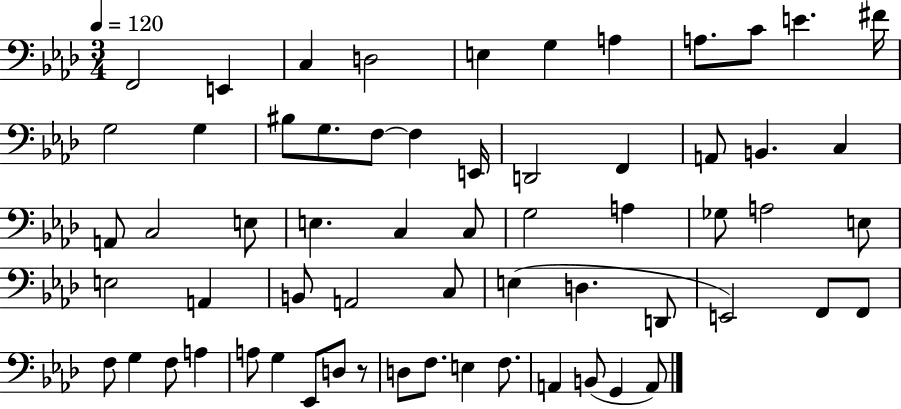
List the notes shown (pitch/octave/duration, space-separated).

F2/h E2/q C3/q D3/h E3/q G3/q A3/q A3/e. C4/e E4/q. F#4/s G3/h G3/q B#3/e G3/e. F3/e F3/q E2/s D2/h F2/q A2/e B2/q. C3/q A2/e C3/h E3/e E3/q. C3/q C3/e G3/h A3/q Gb3/e A3/h E3/e E3/h A2/q B2/e A2/h C3/e E3/q D3/q. D2/e E2/h F2/e F2/e F3/e G3/q F3/e A3/q A3/e G3/q Eb2/e D3/e R/e D3/e F3/e. E3/q F3/e. A2/q B2/e G2/q A2/e